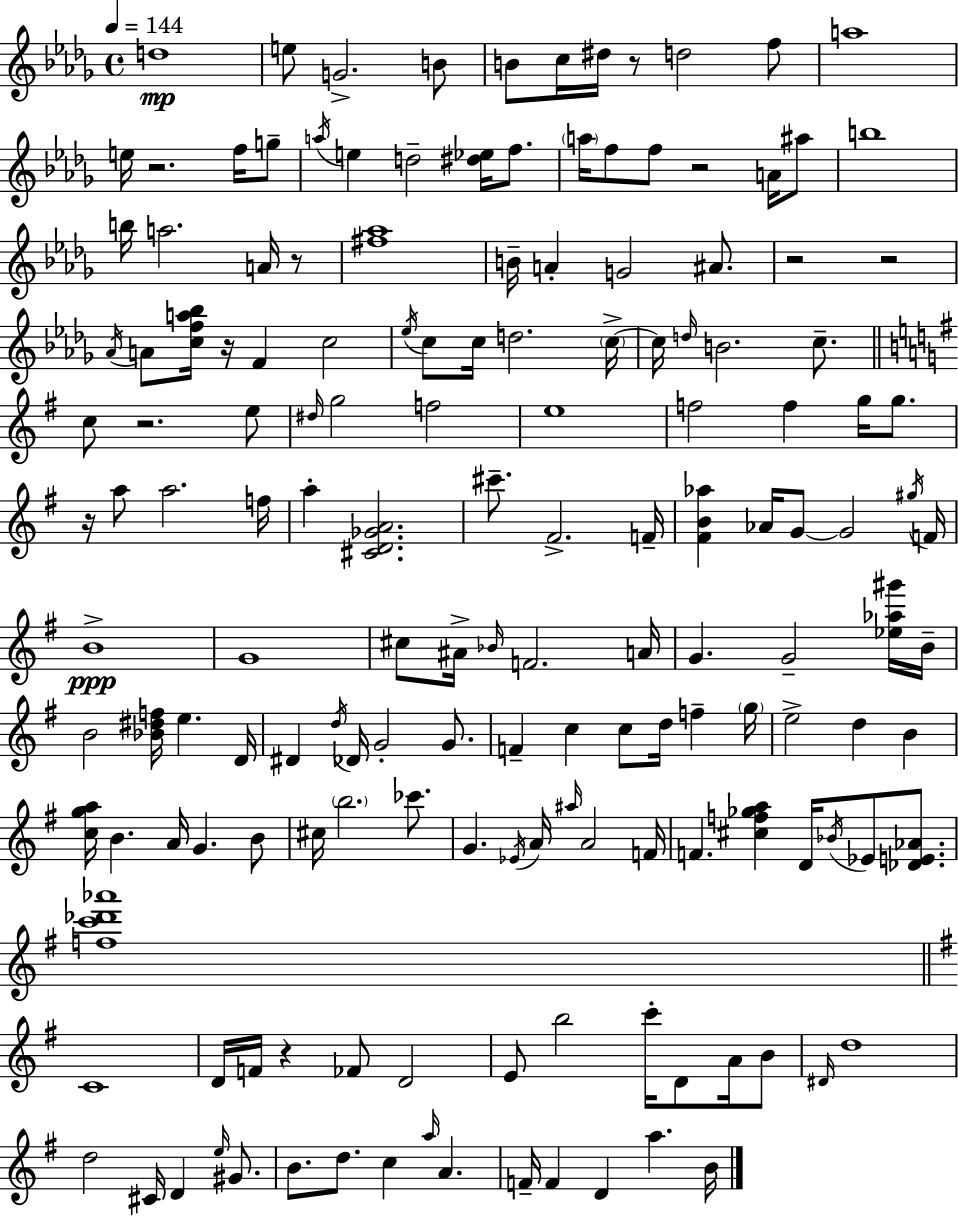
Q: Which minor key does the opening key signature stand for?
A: Bb minor